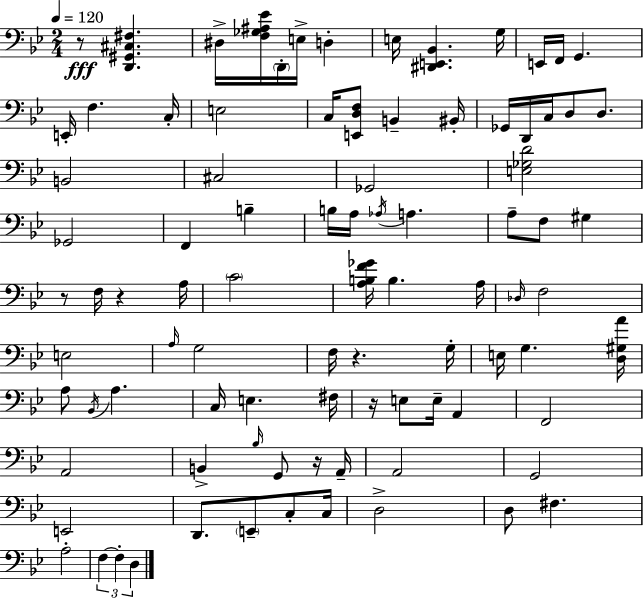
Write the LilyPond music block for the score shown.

{
  \clef bass
  \numericTimeSignature
  \time 2/4
  \key g \minor
  \tempo 4 = 120
  r8\fff <d, gis, cis fis>4. | dis16-> <f ges ais ees'>16 \parenthesize d,16-. e16-> d4-. | e16 <dis, e, bes,>4. g16 | e,16 f,16 g,4. | \break e,16-. f4. c16-. | e2 | c16 <e, d f>8 b,4-- bis,16-. | ges,16 d,16 c16 d8 d8. | \break b,2 | cis2 | ges,2 | <e ges d'>2 | \break ges,2 | f,4 b4-- | b16 a16 \acciaccatura { aes16 } a4. | a8-- f8 gis4 | \break r8 f16 r4 a16 | \parenthesize c'2 | <a b f' ges'>16 b4. a16 | \grace { des16 } f2 | \break e2 | \grace { a16 } g2 | f16 r4. g16-. | e16 g4. <d gis a'>16 | \break a8 \acciaccatura { bes,16 } a4. | c16 e4. fis16 | r16 e8 e16-- a,4 | f,2 | \break a,2 | b,4-> \grace { bes16 } g,8 r16 a,16-- | a,2 | g,2 | \break e,2 | d,8. \parenthesize e,8-- c8-. c16 | d2-> | d8 fis4. | \break a2-. | \tuplet 3/2 { f4~ f4-. d4 } | \bar "|."
}